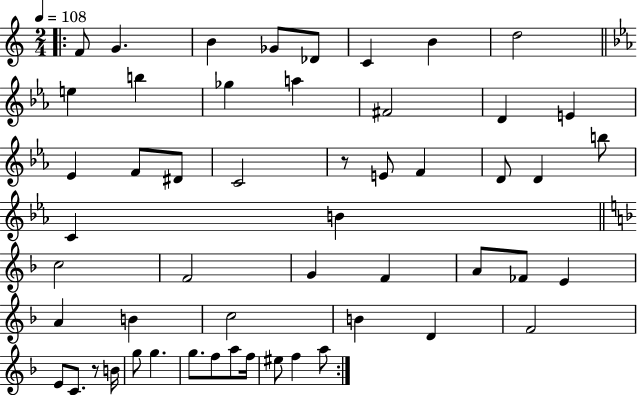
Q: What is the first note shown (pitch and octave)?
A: F4